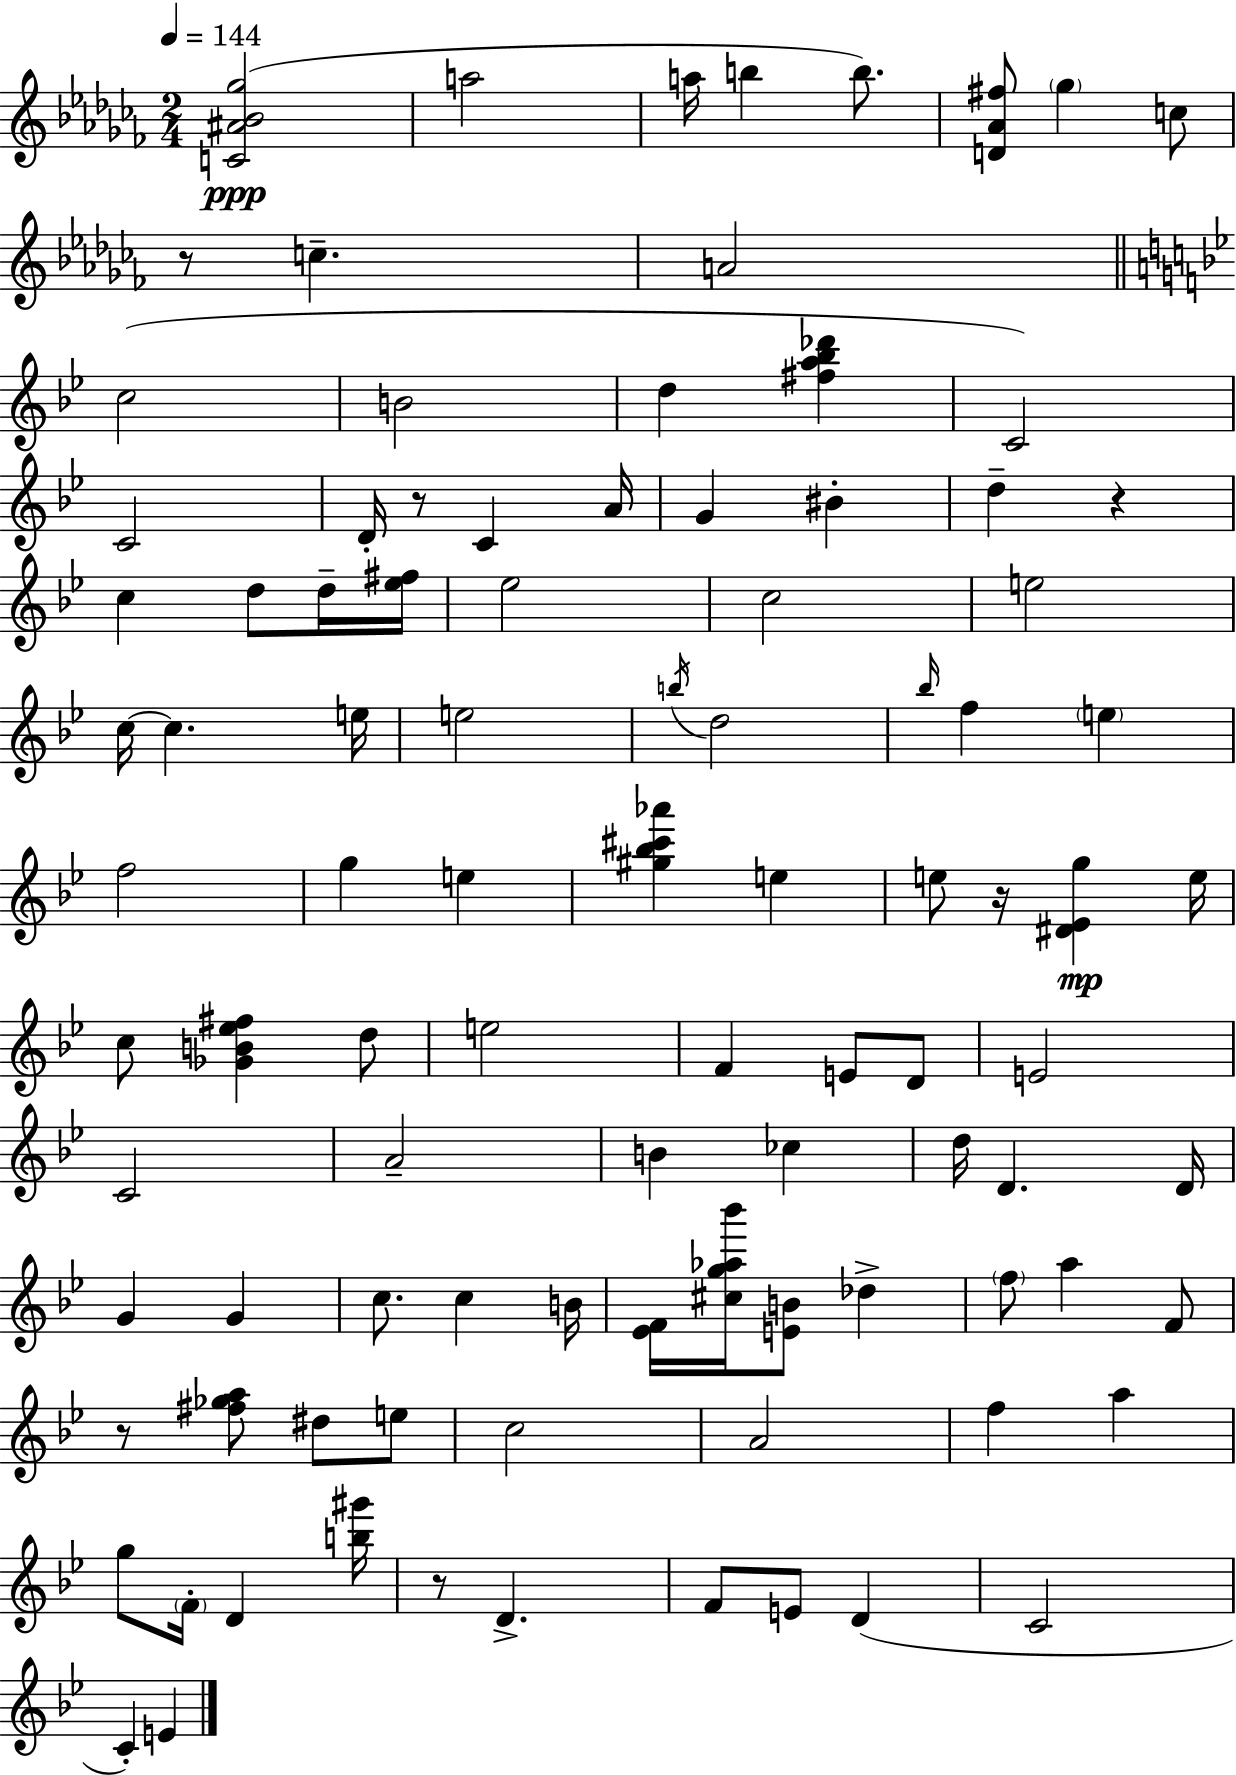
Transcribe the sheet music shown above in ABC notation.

X:1
T:
M:2/4
L:1/8
Q:1/4=144
K:Abm
(!ppp![=C^ABg]4 | =a4 | =a/2 =b2 =b3/2) | [=DA^f] g2 =c |
z !tenuto!=c3 | =A4 ||
K:Bb
(c4 | =B4 | d2 [^fab_d']2 | C4) |
C4 | .D/2 z C2 A/2 | G2 .^B2 | !tenuto!d2 z2 |
c2 d !tenuto!d/2 [e^f]/2 | e4 | c4 | =e4 |
c/2- c3 =e/2 | =e4 | {/=b/2} d4 | {b/2} f2 =e2 |
f4 | g2 =e2 | [^gb^c'_a']2 =e2 | =e z/2 !mp![^D_Eg]2 =e/2 |
c [_G=Be^f]2 d | =e4 | F2 =E D | =E4 |
C4 | !tenuto!A4 | =B2 _c2 | d/2 D3 D/2 |
G2 G2 | c3/2 c2 =B/2 | [EF]/2 [^cg_ab']/2 [=E=B] !accent!_d2 | f a2 F |
z [^f_ga] ^d =e | c4 | A4 | f2 a2 |
g .F/2 D2 [=b^g']/2 | z !accent!D3 | F =E (D2 | C4 |
.C2) =E2 |]